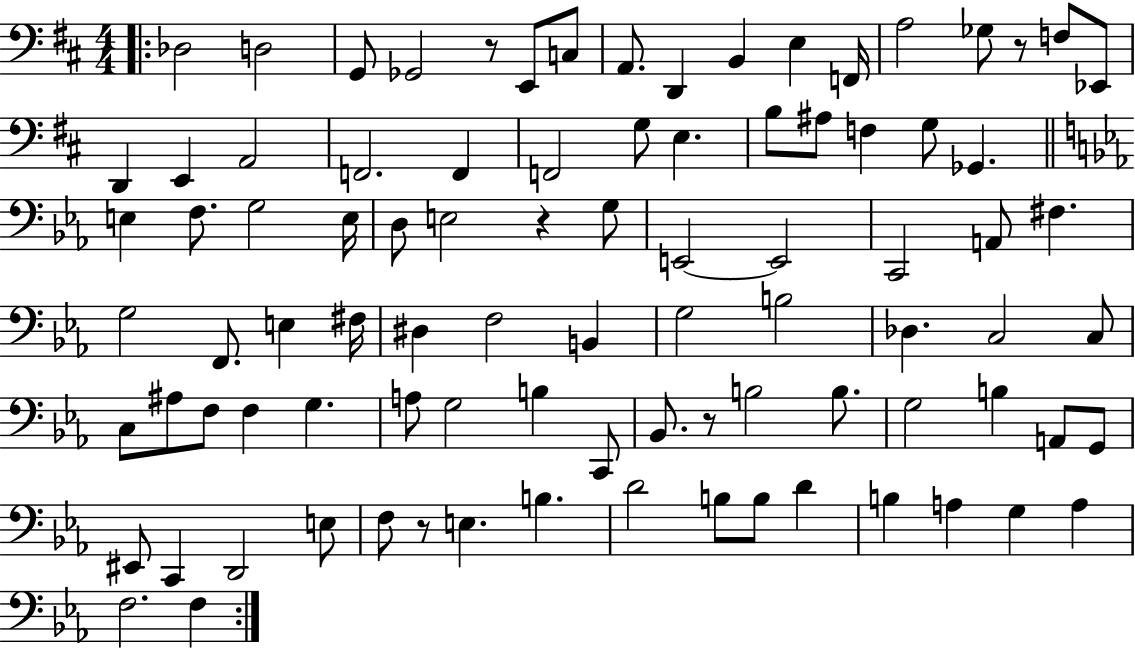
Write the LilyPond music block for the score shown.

{
  \clef bass
  \numericTimeSignature
  \time 4/4
  \key d \major
  \repeat volta 2 { \bar ".|:" des2 d2 | g,8 ges,2 r8 e,8 c8 | a,8. d,4 b,4 e4 f,16 | a2 ges8 r8 f8 ees,8 | \break d,4 e,4 a,2 | f,2. f,4 | f,2 g8 e4. | b8 ais8 f4 g8 ges,4. | \break \bar "||" \break \key c \minor e4 f8. g2 e16 | d8 e2 r4 g8 | e,2~ e,2 | c,2 a,8 fis4. | \break g2 f,8. e4 fis16 | dis4 f2 b,4 | g2 b2 | des4. c2 c8 | \break c8 ais8 f8 f4 g4. | a8 g2 b4 c,8 | bes,8. r8 b2 b8. | g2 b4 a,8 g,8 | \break eis,8 c,4 d,2 e8 | f8 r8 e4. b4. | d'2 b8 b8 d'4 | b4 a4 g4 a4 | \break f2. f4 | }
}